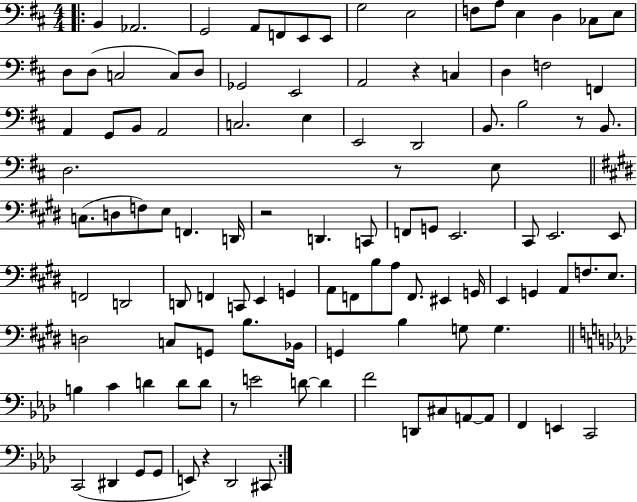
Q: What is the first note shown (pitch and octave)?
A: B2